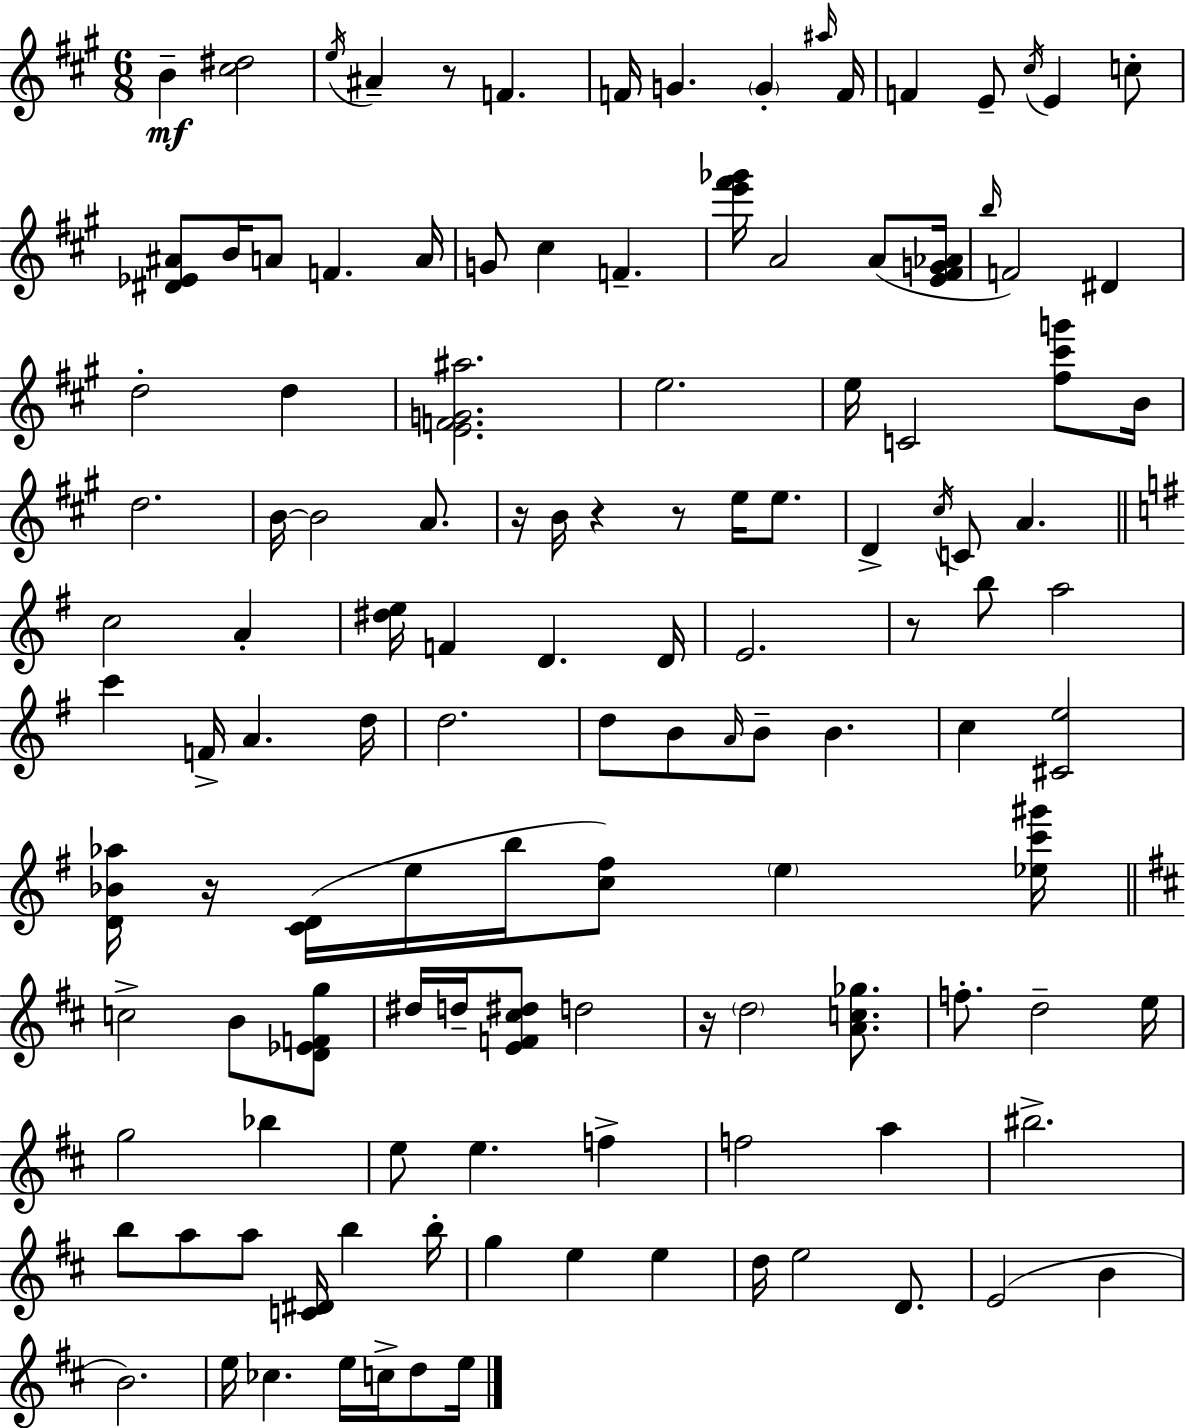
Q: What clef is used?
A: treble